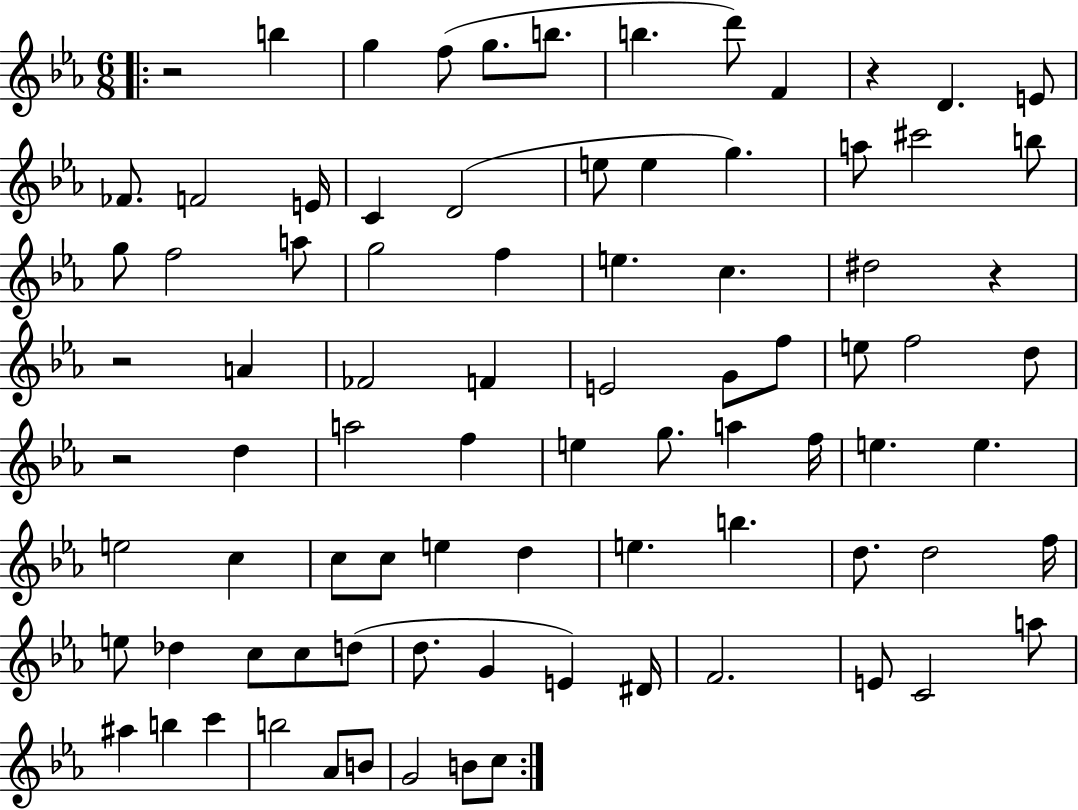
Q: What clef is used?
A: treble